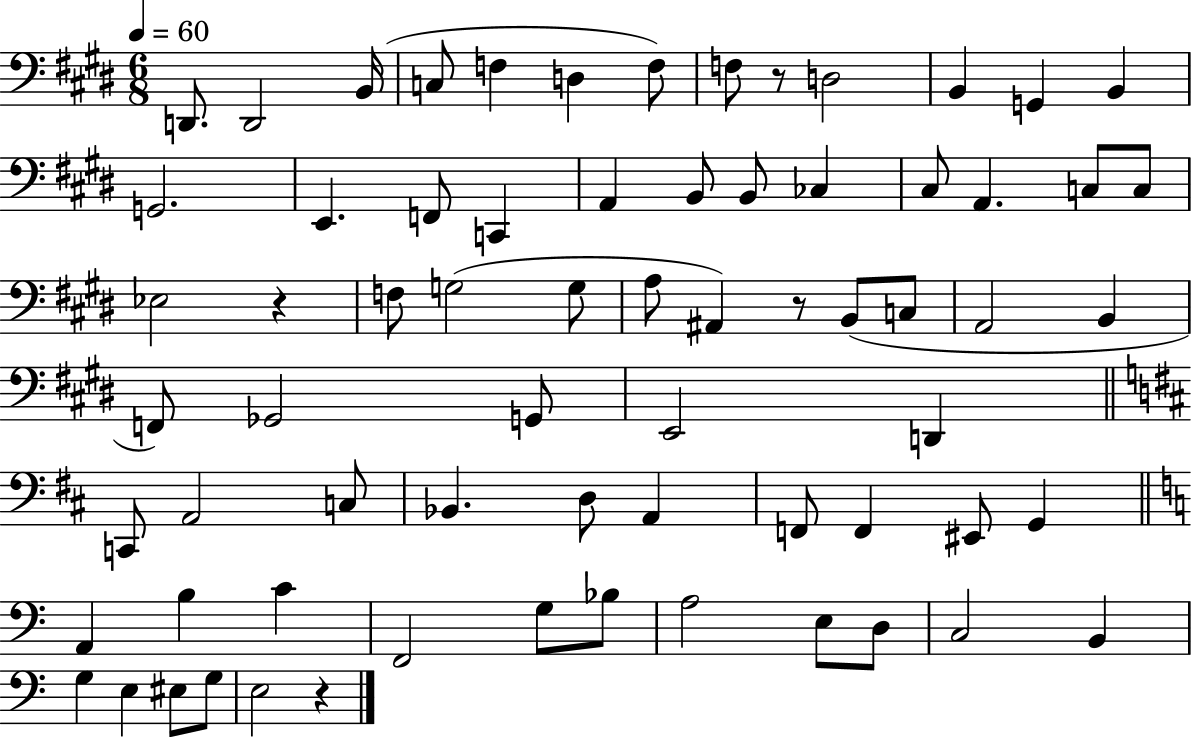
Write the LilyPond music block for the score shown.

{
  \clef bass
  \numericTimeSignature
  \time 6/8
  \key e \major
  \tempo 4 = 60
  d,8. d,2 b,16( | c8 f4 d4 f8) | f8 r8 d2 | b,4 g,4 b,4 | \break g,2. | e,4. f,8 c,4 | a,4 b,8 b,8 ces4 | cis8 a,4. c8 c8 | \break ees2 r4 | f8 g2( g8 | a8 ais,4) r8 b,8( c8 | a,2 b,4 | \break f,8) ges,2 g,8 | e,2 d,4 | \bar "||" \break \key d \major c,8 a,2 c8 | bes,4. d8 a,4 | f,8 f,4 eis,8 g,4 | \bar "||" \break \key c \major a,4 b4 c'4 | f,2 g8 bes8 | a2 e8 d8 | c2 b,4 | \break g4 e4 eis8 g8 | e2 r4 | \bar "|."
}